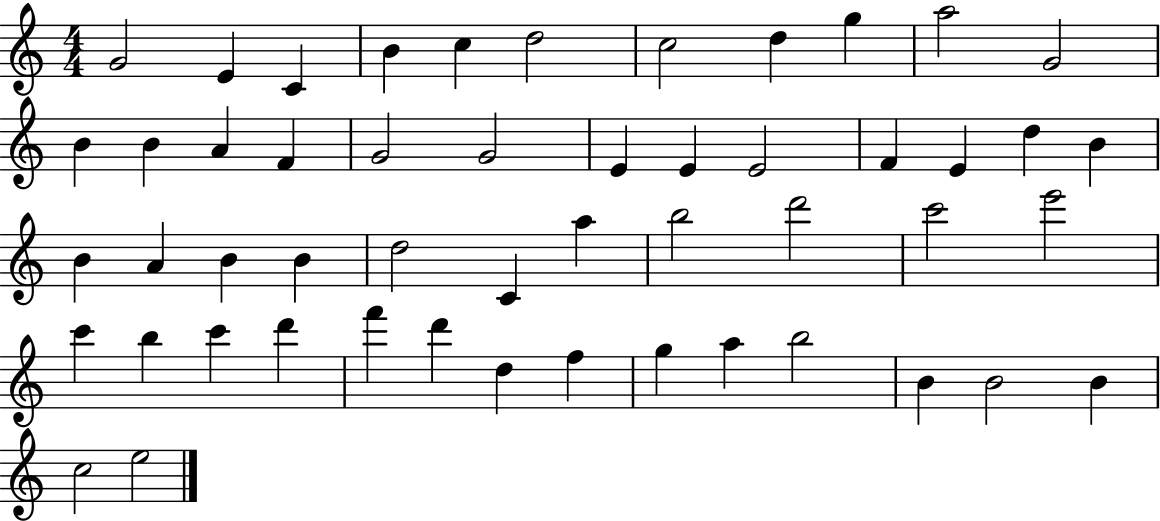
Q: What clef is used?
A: treble